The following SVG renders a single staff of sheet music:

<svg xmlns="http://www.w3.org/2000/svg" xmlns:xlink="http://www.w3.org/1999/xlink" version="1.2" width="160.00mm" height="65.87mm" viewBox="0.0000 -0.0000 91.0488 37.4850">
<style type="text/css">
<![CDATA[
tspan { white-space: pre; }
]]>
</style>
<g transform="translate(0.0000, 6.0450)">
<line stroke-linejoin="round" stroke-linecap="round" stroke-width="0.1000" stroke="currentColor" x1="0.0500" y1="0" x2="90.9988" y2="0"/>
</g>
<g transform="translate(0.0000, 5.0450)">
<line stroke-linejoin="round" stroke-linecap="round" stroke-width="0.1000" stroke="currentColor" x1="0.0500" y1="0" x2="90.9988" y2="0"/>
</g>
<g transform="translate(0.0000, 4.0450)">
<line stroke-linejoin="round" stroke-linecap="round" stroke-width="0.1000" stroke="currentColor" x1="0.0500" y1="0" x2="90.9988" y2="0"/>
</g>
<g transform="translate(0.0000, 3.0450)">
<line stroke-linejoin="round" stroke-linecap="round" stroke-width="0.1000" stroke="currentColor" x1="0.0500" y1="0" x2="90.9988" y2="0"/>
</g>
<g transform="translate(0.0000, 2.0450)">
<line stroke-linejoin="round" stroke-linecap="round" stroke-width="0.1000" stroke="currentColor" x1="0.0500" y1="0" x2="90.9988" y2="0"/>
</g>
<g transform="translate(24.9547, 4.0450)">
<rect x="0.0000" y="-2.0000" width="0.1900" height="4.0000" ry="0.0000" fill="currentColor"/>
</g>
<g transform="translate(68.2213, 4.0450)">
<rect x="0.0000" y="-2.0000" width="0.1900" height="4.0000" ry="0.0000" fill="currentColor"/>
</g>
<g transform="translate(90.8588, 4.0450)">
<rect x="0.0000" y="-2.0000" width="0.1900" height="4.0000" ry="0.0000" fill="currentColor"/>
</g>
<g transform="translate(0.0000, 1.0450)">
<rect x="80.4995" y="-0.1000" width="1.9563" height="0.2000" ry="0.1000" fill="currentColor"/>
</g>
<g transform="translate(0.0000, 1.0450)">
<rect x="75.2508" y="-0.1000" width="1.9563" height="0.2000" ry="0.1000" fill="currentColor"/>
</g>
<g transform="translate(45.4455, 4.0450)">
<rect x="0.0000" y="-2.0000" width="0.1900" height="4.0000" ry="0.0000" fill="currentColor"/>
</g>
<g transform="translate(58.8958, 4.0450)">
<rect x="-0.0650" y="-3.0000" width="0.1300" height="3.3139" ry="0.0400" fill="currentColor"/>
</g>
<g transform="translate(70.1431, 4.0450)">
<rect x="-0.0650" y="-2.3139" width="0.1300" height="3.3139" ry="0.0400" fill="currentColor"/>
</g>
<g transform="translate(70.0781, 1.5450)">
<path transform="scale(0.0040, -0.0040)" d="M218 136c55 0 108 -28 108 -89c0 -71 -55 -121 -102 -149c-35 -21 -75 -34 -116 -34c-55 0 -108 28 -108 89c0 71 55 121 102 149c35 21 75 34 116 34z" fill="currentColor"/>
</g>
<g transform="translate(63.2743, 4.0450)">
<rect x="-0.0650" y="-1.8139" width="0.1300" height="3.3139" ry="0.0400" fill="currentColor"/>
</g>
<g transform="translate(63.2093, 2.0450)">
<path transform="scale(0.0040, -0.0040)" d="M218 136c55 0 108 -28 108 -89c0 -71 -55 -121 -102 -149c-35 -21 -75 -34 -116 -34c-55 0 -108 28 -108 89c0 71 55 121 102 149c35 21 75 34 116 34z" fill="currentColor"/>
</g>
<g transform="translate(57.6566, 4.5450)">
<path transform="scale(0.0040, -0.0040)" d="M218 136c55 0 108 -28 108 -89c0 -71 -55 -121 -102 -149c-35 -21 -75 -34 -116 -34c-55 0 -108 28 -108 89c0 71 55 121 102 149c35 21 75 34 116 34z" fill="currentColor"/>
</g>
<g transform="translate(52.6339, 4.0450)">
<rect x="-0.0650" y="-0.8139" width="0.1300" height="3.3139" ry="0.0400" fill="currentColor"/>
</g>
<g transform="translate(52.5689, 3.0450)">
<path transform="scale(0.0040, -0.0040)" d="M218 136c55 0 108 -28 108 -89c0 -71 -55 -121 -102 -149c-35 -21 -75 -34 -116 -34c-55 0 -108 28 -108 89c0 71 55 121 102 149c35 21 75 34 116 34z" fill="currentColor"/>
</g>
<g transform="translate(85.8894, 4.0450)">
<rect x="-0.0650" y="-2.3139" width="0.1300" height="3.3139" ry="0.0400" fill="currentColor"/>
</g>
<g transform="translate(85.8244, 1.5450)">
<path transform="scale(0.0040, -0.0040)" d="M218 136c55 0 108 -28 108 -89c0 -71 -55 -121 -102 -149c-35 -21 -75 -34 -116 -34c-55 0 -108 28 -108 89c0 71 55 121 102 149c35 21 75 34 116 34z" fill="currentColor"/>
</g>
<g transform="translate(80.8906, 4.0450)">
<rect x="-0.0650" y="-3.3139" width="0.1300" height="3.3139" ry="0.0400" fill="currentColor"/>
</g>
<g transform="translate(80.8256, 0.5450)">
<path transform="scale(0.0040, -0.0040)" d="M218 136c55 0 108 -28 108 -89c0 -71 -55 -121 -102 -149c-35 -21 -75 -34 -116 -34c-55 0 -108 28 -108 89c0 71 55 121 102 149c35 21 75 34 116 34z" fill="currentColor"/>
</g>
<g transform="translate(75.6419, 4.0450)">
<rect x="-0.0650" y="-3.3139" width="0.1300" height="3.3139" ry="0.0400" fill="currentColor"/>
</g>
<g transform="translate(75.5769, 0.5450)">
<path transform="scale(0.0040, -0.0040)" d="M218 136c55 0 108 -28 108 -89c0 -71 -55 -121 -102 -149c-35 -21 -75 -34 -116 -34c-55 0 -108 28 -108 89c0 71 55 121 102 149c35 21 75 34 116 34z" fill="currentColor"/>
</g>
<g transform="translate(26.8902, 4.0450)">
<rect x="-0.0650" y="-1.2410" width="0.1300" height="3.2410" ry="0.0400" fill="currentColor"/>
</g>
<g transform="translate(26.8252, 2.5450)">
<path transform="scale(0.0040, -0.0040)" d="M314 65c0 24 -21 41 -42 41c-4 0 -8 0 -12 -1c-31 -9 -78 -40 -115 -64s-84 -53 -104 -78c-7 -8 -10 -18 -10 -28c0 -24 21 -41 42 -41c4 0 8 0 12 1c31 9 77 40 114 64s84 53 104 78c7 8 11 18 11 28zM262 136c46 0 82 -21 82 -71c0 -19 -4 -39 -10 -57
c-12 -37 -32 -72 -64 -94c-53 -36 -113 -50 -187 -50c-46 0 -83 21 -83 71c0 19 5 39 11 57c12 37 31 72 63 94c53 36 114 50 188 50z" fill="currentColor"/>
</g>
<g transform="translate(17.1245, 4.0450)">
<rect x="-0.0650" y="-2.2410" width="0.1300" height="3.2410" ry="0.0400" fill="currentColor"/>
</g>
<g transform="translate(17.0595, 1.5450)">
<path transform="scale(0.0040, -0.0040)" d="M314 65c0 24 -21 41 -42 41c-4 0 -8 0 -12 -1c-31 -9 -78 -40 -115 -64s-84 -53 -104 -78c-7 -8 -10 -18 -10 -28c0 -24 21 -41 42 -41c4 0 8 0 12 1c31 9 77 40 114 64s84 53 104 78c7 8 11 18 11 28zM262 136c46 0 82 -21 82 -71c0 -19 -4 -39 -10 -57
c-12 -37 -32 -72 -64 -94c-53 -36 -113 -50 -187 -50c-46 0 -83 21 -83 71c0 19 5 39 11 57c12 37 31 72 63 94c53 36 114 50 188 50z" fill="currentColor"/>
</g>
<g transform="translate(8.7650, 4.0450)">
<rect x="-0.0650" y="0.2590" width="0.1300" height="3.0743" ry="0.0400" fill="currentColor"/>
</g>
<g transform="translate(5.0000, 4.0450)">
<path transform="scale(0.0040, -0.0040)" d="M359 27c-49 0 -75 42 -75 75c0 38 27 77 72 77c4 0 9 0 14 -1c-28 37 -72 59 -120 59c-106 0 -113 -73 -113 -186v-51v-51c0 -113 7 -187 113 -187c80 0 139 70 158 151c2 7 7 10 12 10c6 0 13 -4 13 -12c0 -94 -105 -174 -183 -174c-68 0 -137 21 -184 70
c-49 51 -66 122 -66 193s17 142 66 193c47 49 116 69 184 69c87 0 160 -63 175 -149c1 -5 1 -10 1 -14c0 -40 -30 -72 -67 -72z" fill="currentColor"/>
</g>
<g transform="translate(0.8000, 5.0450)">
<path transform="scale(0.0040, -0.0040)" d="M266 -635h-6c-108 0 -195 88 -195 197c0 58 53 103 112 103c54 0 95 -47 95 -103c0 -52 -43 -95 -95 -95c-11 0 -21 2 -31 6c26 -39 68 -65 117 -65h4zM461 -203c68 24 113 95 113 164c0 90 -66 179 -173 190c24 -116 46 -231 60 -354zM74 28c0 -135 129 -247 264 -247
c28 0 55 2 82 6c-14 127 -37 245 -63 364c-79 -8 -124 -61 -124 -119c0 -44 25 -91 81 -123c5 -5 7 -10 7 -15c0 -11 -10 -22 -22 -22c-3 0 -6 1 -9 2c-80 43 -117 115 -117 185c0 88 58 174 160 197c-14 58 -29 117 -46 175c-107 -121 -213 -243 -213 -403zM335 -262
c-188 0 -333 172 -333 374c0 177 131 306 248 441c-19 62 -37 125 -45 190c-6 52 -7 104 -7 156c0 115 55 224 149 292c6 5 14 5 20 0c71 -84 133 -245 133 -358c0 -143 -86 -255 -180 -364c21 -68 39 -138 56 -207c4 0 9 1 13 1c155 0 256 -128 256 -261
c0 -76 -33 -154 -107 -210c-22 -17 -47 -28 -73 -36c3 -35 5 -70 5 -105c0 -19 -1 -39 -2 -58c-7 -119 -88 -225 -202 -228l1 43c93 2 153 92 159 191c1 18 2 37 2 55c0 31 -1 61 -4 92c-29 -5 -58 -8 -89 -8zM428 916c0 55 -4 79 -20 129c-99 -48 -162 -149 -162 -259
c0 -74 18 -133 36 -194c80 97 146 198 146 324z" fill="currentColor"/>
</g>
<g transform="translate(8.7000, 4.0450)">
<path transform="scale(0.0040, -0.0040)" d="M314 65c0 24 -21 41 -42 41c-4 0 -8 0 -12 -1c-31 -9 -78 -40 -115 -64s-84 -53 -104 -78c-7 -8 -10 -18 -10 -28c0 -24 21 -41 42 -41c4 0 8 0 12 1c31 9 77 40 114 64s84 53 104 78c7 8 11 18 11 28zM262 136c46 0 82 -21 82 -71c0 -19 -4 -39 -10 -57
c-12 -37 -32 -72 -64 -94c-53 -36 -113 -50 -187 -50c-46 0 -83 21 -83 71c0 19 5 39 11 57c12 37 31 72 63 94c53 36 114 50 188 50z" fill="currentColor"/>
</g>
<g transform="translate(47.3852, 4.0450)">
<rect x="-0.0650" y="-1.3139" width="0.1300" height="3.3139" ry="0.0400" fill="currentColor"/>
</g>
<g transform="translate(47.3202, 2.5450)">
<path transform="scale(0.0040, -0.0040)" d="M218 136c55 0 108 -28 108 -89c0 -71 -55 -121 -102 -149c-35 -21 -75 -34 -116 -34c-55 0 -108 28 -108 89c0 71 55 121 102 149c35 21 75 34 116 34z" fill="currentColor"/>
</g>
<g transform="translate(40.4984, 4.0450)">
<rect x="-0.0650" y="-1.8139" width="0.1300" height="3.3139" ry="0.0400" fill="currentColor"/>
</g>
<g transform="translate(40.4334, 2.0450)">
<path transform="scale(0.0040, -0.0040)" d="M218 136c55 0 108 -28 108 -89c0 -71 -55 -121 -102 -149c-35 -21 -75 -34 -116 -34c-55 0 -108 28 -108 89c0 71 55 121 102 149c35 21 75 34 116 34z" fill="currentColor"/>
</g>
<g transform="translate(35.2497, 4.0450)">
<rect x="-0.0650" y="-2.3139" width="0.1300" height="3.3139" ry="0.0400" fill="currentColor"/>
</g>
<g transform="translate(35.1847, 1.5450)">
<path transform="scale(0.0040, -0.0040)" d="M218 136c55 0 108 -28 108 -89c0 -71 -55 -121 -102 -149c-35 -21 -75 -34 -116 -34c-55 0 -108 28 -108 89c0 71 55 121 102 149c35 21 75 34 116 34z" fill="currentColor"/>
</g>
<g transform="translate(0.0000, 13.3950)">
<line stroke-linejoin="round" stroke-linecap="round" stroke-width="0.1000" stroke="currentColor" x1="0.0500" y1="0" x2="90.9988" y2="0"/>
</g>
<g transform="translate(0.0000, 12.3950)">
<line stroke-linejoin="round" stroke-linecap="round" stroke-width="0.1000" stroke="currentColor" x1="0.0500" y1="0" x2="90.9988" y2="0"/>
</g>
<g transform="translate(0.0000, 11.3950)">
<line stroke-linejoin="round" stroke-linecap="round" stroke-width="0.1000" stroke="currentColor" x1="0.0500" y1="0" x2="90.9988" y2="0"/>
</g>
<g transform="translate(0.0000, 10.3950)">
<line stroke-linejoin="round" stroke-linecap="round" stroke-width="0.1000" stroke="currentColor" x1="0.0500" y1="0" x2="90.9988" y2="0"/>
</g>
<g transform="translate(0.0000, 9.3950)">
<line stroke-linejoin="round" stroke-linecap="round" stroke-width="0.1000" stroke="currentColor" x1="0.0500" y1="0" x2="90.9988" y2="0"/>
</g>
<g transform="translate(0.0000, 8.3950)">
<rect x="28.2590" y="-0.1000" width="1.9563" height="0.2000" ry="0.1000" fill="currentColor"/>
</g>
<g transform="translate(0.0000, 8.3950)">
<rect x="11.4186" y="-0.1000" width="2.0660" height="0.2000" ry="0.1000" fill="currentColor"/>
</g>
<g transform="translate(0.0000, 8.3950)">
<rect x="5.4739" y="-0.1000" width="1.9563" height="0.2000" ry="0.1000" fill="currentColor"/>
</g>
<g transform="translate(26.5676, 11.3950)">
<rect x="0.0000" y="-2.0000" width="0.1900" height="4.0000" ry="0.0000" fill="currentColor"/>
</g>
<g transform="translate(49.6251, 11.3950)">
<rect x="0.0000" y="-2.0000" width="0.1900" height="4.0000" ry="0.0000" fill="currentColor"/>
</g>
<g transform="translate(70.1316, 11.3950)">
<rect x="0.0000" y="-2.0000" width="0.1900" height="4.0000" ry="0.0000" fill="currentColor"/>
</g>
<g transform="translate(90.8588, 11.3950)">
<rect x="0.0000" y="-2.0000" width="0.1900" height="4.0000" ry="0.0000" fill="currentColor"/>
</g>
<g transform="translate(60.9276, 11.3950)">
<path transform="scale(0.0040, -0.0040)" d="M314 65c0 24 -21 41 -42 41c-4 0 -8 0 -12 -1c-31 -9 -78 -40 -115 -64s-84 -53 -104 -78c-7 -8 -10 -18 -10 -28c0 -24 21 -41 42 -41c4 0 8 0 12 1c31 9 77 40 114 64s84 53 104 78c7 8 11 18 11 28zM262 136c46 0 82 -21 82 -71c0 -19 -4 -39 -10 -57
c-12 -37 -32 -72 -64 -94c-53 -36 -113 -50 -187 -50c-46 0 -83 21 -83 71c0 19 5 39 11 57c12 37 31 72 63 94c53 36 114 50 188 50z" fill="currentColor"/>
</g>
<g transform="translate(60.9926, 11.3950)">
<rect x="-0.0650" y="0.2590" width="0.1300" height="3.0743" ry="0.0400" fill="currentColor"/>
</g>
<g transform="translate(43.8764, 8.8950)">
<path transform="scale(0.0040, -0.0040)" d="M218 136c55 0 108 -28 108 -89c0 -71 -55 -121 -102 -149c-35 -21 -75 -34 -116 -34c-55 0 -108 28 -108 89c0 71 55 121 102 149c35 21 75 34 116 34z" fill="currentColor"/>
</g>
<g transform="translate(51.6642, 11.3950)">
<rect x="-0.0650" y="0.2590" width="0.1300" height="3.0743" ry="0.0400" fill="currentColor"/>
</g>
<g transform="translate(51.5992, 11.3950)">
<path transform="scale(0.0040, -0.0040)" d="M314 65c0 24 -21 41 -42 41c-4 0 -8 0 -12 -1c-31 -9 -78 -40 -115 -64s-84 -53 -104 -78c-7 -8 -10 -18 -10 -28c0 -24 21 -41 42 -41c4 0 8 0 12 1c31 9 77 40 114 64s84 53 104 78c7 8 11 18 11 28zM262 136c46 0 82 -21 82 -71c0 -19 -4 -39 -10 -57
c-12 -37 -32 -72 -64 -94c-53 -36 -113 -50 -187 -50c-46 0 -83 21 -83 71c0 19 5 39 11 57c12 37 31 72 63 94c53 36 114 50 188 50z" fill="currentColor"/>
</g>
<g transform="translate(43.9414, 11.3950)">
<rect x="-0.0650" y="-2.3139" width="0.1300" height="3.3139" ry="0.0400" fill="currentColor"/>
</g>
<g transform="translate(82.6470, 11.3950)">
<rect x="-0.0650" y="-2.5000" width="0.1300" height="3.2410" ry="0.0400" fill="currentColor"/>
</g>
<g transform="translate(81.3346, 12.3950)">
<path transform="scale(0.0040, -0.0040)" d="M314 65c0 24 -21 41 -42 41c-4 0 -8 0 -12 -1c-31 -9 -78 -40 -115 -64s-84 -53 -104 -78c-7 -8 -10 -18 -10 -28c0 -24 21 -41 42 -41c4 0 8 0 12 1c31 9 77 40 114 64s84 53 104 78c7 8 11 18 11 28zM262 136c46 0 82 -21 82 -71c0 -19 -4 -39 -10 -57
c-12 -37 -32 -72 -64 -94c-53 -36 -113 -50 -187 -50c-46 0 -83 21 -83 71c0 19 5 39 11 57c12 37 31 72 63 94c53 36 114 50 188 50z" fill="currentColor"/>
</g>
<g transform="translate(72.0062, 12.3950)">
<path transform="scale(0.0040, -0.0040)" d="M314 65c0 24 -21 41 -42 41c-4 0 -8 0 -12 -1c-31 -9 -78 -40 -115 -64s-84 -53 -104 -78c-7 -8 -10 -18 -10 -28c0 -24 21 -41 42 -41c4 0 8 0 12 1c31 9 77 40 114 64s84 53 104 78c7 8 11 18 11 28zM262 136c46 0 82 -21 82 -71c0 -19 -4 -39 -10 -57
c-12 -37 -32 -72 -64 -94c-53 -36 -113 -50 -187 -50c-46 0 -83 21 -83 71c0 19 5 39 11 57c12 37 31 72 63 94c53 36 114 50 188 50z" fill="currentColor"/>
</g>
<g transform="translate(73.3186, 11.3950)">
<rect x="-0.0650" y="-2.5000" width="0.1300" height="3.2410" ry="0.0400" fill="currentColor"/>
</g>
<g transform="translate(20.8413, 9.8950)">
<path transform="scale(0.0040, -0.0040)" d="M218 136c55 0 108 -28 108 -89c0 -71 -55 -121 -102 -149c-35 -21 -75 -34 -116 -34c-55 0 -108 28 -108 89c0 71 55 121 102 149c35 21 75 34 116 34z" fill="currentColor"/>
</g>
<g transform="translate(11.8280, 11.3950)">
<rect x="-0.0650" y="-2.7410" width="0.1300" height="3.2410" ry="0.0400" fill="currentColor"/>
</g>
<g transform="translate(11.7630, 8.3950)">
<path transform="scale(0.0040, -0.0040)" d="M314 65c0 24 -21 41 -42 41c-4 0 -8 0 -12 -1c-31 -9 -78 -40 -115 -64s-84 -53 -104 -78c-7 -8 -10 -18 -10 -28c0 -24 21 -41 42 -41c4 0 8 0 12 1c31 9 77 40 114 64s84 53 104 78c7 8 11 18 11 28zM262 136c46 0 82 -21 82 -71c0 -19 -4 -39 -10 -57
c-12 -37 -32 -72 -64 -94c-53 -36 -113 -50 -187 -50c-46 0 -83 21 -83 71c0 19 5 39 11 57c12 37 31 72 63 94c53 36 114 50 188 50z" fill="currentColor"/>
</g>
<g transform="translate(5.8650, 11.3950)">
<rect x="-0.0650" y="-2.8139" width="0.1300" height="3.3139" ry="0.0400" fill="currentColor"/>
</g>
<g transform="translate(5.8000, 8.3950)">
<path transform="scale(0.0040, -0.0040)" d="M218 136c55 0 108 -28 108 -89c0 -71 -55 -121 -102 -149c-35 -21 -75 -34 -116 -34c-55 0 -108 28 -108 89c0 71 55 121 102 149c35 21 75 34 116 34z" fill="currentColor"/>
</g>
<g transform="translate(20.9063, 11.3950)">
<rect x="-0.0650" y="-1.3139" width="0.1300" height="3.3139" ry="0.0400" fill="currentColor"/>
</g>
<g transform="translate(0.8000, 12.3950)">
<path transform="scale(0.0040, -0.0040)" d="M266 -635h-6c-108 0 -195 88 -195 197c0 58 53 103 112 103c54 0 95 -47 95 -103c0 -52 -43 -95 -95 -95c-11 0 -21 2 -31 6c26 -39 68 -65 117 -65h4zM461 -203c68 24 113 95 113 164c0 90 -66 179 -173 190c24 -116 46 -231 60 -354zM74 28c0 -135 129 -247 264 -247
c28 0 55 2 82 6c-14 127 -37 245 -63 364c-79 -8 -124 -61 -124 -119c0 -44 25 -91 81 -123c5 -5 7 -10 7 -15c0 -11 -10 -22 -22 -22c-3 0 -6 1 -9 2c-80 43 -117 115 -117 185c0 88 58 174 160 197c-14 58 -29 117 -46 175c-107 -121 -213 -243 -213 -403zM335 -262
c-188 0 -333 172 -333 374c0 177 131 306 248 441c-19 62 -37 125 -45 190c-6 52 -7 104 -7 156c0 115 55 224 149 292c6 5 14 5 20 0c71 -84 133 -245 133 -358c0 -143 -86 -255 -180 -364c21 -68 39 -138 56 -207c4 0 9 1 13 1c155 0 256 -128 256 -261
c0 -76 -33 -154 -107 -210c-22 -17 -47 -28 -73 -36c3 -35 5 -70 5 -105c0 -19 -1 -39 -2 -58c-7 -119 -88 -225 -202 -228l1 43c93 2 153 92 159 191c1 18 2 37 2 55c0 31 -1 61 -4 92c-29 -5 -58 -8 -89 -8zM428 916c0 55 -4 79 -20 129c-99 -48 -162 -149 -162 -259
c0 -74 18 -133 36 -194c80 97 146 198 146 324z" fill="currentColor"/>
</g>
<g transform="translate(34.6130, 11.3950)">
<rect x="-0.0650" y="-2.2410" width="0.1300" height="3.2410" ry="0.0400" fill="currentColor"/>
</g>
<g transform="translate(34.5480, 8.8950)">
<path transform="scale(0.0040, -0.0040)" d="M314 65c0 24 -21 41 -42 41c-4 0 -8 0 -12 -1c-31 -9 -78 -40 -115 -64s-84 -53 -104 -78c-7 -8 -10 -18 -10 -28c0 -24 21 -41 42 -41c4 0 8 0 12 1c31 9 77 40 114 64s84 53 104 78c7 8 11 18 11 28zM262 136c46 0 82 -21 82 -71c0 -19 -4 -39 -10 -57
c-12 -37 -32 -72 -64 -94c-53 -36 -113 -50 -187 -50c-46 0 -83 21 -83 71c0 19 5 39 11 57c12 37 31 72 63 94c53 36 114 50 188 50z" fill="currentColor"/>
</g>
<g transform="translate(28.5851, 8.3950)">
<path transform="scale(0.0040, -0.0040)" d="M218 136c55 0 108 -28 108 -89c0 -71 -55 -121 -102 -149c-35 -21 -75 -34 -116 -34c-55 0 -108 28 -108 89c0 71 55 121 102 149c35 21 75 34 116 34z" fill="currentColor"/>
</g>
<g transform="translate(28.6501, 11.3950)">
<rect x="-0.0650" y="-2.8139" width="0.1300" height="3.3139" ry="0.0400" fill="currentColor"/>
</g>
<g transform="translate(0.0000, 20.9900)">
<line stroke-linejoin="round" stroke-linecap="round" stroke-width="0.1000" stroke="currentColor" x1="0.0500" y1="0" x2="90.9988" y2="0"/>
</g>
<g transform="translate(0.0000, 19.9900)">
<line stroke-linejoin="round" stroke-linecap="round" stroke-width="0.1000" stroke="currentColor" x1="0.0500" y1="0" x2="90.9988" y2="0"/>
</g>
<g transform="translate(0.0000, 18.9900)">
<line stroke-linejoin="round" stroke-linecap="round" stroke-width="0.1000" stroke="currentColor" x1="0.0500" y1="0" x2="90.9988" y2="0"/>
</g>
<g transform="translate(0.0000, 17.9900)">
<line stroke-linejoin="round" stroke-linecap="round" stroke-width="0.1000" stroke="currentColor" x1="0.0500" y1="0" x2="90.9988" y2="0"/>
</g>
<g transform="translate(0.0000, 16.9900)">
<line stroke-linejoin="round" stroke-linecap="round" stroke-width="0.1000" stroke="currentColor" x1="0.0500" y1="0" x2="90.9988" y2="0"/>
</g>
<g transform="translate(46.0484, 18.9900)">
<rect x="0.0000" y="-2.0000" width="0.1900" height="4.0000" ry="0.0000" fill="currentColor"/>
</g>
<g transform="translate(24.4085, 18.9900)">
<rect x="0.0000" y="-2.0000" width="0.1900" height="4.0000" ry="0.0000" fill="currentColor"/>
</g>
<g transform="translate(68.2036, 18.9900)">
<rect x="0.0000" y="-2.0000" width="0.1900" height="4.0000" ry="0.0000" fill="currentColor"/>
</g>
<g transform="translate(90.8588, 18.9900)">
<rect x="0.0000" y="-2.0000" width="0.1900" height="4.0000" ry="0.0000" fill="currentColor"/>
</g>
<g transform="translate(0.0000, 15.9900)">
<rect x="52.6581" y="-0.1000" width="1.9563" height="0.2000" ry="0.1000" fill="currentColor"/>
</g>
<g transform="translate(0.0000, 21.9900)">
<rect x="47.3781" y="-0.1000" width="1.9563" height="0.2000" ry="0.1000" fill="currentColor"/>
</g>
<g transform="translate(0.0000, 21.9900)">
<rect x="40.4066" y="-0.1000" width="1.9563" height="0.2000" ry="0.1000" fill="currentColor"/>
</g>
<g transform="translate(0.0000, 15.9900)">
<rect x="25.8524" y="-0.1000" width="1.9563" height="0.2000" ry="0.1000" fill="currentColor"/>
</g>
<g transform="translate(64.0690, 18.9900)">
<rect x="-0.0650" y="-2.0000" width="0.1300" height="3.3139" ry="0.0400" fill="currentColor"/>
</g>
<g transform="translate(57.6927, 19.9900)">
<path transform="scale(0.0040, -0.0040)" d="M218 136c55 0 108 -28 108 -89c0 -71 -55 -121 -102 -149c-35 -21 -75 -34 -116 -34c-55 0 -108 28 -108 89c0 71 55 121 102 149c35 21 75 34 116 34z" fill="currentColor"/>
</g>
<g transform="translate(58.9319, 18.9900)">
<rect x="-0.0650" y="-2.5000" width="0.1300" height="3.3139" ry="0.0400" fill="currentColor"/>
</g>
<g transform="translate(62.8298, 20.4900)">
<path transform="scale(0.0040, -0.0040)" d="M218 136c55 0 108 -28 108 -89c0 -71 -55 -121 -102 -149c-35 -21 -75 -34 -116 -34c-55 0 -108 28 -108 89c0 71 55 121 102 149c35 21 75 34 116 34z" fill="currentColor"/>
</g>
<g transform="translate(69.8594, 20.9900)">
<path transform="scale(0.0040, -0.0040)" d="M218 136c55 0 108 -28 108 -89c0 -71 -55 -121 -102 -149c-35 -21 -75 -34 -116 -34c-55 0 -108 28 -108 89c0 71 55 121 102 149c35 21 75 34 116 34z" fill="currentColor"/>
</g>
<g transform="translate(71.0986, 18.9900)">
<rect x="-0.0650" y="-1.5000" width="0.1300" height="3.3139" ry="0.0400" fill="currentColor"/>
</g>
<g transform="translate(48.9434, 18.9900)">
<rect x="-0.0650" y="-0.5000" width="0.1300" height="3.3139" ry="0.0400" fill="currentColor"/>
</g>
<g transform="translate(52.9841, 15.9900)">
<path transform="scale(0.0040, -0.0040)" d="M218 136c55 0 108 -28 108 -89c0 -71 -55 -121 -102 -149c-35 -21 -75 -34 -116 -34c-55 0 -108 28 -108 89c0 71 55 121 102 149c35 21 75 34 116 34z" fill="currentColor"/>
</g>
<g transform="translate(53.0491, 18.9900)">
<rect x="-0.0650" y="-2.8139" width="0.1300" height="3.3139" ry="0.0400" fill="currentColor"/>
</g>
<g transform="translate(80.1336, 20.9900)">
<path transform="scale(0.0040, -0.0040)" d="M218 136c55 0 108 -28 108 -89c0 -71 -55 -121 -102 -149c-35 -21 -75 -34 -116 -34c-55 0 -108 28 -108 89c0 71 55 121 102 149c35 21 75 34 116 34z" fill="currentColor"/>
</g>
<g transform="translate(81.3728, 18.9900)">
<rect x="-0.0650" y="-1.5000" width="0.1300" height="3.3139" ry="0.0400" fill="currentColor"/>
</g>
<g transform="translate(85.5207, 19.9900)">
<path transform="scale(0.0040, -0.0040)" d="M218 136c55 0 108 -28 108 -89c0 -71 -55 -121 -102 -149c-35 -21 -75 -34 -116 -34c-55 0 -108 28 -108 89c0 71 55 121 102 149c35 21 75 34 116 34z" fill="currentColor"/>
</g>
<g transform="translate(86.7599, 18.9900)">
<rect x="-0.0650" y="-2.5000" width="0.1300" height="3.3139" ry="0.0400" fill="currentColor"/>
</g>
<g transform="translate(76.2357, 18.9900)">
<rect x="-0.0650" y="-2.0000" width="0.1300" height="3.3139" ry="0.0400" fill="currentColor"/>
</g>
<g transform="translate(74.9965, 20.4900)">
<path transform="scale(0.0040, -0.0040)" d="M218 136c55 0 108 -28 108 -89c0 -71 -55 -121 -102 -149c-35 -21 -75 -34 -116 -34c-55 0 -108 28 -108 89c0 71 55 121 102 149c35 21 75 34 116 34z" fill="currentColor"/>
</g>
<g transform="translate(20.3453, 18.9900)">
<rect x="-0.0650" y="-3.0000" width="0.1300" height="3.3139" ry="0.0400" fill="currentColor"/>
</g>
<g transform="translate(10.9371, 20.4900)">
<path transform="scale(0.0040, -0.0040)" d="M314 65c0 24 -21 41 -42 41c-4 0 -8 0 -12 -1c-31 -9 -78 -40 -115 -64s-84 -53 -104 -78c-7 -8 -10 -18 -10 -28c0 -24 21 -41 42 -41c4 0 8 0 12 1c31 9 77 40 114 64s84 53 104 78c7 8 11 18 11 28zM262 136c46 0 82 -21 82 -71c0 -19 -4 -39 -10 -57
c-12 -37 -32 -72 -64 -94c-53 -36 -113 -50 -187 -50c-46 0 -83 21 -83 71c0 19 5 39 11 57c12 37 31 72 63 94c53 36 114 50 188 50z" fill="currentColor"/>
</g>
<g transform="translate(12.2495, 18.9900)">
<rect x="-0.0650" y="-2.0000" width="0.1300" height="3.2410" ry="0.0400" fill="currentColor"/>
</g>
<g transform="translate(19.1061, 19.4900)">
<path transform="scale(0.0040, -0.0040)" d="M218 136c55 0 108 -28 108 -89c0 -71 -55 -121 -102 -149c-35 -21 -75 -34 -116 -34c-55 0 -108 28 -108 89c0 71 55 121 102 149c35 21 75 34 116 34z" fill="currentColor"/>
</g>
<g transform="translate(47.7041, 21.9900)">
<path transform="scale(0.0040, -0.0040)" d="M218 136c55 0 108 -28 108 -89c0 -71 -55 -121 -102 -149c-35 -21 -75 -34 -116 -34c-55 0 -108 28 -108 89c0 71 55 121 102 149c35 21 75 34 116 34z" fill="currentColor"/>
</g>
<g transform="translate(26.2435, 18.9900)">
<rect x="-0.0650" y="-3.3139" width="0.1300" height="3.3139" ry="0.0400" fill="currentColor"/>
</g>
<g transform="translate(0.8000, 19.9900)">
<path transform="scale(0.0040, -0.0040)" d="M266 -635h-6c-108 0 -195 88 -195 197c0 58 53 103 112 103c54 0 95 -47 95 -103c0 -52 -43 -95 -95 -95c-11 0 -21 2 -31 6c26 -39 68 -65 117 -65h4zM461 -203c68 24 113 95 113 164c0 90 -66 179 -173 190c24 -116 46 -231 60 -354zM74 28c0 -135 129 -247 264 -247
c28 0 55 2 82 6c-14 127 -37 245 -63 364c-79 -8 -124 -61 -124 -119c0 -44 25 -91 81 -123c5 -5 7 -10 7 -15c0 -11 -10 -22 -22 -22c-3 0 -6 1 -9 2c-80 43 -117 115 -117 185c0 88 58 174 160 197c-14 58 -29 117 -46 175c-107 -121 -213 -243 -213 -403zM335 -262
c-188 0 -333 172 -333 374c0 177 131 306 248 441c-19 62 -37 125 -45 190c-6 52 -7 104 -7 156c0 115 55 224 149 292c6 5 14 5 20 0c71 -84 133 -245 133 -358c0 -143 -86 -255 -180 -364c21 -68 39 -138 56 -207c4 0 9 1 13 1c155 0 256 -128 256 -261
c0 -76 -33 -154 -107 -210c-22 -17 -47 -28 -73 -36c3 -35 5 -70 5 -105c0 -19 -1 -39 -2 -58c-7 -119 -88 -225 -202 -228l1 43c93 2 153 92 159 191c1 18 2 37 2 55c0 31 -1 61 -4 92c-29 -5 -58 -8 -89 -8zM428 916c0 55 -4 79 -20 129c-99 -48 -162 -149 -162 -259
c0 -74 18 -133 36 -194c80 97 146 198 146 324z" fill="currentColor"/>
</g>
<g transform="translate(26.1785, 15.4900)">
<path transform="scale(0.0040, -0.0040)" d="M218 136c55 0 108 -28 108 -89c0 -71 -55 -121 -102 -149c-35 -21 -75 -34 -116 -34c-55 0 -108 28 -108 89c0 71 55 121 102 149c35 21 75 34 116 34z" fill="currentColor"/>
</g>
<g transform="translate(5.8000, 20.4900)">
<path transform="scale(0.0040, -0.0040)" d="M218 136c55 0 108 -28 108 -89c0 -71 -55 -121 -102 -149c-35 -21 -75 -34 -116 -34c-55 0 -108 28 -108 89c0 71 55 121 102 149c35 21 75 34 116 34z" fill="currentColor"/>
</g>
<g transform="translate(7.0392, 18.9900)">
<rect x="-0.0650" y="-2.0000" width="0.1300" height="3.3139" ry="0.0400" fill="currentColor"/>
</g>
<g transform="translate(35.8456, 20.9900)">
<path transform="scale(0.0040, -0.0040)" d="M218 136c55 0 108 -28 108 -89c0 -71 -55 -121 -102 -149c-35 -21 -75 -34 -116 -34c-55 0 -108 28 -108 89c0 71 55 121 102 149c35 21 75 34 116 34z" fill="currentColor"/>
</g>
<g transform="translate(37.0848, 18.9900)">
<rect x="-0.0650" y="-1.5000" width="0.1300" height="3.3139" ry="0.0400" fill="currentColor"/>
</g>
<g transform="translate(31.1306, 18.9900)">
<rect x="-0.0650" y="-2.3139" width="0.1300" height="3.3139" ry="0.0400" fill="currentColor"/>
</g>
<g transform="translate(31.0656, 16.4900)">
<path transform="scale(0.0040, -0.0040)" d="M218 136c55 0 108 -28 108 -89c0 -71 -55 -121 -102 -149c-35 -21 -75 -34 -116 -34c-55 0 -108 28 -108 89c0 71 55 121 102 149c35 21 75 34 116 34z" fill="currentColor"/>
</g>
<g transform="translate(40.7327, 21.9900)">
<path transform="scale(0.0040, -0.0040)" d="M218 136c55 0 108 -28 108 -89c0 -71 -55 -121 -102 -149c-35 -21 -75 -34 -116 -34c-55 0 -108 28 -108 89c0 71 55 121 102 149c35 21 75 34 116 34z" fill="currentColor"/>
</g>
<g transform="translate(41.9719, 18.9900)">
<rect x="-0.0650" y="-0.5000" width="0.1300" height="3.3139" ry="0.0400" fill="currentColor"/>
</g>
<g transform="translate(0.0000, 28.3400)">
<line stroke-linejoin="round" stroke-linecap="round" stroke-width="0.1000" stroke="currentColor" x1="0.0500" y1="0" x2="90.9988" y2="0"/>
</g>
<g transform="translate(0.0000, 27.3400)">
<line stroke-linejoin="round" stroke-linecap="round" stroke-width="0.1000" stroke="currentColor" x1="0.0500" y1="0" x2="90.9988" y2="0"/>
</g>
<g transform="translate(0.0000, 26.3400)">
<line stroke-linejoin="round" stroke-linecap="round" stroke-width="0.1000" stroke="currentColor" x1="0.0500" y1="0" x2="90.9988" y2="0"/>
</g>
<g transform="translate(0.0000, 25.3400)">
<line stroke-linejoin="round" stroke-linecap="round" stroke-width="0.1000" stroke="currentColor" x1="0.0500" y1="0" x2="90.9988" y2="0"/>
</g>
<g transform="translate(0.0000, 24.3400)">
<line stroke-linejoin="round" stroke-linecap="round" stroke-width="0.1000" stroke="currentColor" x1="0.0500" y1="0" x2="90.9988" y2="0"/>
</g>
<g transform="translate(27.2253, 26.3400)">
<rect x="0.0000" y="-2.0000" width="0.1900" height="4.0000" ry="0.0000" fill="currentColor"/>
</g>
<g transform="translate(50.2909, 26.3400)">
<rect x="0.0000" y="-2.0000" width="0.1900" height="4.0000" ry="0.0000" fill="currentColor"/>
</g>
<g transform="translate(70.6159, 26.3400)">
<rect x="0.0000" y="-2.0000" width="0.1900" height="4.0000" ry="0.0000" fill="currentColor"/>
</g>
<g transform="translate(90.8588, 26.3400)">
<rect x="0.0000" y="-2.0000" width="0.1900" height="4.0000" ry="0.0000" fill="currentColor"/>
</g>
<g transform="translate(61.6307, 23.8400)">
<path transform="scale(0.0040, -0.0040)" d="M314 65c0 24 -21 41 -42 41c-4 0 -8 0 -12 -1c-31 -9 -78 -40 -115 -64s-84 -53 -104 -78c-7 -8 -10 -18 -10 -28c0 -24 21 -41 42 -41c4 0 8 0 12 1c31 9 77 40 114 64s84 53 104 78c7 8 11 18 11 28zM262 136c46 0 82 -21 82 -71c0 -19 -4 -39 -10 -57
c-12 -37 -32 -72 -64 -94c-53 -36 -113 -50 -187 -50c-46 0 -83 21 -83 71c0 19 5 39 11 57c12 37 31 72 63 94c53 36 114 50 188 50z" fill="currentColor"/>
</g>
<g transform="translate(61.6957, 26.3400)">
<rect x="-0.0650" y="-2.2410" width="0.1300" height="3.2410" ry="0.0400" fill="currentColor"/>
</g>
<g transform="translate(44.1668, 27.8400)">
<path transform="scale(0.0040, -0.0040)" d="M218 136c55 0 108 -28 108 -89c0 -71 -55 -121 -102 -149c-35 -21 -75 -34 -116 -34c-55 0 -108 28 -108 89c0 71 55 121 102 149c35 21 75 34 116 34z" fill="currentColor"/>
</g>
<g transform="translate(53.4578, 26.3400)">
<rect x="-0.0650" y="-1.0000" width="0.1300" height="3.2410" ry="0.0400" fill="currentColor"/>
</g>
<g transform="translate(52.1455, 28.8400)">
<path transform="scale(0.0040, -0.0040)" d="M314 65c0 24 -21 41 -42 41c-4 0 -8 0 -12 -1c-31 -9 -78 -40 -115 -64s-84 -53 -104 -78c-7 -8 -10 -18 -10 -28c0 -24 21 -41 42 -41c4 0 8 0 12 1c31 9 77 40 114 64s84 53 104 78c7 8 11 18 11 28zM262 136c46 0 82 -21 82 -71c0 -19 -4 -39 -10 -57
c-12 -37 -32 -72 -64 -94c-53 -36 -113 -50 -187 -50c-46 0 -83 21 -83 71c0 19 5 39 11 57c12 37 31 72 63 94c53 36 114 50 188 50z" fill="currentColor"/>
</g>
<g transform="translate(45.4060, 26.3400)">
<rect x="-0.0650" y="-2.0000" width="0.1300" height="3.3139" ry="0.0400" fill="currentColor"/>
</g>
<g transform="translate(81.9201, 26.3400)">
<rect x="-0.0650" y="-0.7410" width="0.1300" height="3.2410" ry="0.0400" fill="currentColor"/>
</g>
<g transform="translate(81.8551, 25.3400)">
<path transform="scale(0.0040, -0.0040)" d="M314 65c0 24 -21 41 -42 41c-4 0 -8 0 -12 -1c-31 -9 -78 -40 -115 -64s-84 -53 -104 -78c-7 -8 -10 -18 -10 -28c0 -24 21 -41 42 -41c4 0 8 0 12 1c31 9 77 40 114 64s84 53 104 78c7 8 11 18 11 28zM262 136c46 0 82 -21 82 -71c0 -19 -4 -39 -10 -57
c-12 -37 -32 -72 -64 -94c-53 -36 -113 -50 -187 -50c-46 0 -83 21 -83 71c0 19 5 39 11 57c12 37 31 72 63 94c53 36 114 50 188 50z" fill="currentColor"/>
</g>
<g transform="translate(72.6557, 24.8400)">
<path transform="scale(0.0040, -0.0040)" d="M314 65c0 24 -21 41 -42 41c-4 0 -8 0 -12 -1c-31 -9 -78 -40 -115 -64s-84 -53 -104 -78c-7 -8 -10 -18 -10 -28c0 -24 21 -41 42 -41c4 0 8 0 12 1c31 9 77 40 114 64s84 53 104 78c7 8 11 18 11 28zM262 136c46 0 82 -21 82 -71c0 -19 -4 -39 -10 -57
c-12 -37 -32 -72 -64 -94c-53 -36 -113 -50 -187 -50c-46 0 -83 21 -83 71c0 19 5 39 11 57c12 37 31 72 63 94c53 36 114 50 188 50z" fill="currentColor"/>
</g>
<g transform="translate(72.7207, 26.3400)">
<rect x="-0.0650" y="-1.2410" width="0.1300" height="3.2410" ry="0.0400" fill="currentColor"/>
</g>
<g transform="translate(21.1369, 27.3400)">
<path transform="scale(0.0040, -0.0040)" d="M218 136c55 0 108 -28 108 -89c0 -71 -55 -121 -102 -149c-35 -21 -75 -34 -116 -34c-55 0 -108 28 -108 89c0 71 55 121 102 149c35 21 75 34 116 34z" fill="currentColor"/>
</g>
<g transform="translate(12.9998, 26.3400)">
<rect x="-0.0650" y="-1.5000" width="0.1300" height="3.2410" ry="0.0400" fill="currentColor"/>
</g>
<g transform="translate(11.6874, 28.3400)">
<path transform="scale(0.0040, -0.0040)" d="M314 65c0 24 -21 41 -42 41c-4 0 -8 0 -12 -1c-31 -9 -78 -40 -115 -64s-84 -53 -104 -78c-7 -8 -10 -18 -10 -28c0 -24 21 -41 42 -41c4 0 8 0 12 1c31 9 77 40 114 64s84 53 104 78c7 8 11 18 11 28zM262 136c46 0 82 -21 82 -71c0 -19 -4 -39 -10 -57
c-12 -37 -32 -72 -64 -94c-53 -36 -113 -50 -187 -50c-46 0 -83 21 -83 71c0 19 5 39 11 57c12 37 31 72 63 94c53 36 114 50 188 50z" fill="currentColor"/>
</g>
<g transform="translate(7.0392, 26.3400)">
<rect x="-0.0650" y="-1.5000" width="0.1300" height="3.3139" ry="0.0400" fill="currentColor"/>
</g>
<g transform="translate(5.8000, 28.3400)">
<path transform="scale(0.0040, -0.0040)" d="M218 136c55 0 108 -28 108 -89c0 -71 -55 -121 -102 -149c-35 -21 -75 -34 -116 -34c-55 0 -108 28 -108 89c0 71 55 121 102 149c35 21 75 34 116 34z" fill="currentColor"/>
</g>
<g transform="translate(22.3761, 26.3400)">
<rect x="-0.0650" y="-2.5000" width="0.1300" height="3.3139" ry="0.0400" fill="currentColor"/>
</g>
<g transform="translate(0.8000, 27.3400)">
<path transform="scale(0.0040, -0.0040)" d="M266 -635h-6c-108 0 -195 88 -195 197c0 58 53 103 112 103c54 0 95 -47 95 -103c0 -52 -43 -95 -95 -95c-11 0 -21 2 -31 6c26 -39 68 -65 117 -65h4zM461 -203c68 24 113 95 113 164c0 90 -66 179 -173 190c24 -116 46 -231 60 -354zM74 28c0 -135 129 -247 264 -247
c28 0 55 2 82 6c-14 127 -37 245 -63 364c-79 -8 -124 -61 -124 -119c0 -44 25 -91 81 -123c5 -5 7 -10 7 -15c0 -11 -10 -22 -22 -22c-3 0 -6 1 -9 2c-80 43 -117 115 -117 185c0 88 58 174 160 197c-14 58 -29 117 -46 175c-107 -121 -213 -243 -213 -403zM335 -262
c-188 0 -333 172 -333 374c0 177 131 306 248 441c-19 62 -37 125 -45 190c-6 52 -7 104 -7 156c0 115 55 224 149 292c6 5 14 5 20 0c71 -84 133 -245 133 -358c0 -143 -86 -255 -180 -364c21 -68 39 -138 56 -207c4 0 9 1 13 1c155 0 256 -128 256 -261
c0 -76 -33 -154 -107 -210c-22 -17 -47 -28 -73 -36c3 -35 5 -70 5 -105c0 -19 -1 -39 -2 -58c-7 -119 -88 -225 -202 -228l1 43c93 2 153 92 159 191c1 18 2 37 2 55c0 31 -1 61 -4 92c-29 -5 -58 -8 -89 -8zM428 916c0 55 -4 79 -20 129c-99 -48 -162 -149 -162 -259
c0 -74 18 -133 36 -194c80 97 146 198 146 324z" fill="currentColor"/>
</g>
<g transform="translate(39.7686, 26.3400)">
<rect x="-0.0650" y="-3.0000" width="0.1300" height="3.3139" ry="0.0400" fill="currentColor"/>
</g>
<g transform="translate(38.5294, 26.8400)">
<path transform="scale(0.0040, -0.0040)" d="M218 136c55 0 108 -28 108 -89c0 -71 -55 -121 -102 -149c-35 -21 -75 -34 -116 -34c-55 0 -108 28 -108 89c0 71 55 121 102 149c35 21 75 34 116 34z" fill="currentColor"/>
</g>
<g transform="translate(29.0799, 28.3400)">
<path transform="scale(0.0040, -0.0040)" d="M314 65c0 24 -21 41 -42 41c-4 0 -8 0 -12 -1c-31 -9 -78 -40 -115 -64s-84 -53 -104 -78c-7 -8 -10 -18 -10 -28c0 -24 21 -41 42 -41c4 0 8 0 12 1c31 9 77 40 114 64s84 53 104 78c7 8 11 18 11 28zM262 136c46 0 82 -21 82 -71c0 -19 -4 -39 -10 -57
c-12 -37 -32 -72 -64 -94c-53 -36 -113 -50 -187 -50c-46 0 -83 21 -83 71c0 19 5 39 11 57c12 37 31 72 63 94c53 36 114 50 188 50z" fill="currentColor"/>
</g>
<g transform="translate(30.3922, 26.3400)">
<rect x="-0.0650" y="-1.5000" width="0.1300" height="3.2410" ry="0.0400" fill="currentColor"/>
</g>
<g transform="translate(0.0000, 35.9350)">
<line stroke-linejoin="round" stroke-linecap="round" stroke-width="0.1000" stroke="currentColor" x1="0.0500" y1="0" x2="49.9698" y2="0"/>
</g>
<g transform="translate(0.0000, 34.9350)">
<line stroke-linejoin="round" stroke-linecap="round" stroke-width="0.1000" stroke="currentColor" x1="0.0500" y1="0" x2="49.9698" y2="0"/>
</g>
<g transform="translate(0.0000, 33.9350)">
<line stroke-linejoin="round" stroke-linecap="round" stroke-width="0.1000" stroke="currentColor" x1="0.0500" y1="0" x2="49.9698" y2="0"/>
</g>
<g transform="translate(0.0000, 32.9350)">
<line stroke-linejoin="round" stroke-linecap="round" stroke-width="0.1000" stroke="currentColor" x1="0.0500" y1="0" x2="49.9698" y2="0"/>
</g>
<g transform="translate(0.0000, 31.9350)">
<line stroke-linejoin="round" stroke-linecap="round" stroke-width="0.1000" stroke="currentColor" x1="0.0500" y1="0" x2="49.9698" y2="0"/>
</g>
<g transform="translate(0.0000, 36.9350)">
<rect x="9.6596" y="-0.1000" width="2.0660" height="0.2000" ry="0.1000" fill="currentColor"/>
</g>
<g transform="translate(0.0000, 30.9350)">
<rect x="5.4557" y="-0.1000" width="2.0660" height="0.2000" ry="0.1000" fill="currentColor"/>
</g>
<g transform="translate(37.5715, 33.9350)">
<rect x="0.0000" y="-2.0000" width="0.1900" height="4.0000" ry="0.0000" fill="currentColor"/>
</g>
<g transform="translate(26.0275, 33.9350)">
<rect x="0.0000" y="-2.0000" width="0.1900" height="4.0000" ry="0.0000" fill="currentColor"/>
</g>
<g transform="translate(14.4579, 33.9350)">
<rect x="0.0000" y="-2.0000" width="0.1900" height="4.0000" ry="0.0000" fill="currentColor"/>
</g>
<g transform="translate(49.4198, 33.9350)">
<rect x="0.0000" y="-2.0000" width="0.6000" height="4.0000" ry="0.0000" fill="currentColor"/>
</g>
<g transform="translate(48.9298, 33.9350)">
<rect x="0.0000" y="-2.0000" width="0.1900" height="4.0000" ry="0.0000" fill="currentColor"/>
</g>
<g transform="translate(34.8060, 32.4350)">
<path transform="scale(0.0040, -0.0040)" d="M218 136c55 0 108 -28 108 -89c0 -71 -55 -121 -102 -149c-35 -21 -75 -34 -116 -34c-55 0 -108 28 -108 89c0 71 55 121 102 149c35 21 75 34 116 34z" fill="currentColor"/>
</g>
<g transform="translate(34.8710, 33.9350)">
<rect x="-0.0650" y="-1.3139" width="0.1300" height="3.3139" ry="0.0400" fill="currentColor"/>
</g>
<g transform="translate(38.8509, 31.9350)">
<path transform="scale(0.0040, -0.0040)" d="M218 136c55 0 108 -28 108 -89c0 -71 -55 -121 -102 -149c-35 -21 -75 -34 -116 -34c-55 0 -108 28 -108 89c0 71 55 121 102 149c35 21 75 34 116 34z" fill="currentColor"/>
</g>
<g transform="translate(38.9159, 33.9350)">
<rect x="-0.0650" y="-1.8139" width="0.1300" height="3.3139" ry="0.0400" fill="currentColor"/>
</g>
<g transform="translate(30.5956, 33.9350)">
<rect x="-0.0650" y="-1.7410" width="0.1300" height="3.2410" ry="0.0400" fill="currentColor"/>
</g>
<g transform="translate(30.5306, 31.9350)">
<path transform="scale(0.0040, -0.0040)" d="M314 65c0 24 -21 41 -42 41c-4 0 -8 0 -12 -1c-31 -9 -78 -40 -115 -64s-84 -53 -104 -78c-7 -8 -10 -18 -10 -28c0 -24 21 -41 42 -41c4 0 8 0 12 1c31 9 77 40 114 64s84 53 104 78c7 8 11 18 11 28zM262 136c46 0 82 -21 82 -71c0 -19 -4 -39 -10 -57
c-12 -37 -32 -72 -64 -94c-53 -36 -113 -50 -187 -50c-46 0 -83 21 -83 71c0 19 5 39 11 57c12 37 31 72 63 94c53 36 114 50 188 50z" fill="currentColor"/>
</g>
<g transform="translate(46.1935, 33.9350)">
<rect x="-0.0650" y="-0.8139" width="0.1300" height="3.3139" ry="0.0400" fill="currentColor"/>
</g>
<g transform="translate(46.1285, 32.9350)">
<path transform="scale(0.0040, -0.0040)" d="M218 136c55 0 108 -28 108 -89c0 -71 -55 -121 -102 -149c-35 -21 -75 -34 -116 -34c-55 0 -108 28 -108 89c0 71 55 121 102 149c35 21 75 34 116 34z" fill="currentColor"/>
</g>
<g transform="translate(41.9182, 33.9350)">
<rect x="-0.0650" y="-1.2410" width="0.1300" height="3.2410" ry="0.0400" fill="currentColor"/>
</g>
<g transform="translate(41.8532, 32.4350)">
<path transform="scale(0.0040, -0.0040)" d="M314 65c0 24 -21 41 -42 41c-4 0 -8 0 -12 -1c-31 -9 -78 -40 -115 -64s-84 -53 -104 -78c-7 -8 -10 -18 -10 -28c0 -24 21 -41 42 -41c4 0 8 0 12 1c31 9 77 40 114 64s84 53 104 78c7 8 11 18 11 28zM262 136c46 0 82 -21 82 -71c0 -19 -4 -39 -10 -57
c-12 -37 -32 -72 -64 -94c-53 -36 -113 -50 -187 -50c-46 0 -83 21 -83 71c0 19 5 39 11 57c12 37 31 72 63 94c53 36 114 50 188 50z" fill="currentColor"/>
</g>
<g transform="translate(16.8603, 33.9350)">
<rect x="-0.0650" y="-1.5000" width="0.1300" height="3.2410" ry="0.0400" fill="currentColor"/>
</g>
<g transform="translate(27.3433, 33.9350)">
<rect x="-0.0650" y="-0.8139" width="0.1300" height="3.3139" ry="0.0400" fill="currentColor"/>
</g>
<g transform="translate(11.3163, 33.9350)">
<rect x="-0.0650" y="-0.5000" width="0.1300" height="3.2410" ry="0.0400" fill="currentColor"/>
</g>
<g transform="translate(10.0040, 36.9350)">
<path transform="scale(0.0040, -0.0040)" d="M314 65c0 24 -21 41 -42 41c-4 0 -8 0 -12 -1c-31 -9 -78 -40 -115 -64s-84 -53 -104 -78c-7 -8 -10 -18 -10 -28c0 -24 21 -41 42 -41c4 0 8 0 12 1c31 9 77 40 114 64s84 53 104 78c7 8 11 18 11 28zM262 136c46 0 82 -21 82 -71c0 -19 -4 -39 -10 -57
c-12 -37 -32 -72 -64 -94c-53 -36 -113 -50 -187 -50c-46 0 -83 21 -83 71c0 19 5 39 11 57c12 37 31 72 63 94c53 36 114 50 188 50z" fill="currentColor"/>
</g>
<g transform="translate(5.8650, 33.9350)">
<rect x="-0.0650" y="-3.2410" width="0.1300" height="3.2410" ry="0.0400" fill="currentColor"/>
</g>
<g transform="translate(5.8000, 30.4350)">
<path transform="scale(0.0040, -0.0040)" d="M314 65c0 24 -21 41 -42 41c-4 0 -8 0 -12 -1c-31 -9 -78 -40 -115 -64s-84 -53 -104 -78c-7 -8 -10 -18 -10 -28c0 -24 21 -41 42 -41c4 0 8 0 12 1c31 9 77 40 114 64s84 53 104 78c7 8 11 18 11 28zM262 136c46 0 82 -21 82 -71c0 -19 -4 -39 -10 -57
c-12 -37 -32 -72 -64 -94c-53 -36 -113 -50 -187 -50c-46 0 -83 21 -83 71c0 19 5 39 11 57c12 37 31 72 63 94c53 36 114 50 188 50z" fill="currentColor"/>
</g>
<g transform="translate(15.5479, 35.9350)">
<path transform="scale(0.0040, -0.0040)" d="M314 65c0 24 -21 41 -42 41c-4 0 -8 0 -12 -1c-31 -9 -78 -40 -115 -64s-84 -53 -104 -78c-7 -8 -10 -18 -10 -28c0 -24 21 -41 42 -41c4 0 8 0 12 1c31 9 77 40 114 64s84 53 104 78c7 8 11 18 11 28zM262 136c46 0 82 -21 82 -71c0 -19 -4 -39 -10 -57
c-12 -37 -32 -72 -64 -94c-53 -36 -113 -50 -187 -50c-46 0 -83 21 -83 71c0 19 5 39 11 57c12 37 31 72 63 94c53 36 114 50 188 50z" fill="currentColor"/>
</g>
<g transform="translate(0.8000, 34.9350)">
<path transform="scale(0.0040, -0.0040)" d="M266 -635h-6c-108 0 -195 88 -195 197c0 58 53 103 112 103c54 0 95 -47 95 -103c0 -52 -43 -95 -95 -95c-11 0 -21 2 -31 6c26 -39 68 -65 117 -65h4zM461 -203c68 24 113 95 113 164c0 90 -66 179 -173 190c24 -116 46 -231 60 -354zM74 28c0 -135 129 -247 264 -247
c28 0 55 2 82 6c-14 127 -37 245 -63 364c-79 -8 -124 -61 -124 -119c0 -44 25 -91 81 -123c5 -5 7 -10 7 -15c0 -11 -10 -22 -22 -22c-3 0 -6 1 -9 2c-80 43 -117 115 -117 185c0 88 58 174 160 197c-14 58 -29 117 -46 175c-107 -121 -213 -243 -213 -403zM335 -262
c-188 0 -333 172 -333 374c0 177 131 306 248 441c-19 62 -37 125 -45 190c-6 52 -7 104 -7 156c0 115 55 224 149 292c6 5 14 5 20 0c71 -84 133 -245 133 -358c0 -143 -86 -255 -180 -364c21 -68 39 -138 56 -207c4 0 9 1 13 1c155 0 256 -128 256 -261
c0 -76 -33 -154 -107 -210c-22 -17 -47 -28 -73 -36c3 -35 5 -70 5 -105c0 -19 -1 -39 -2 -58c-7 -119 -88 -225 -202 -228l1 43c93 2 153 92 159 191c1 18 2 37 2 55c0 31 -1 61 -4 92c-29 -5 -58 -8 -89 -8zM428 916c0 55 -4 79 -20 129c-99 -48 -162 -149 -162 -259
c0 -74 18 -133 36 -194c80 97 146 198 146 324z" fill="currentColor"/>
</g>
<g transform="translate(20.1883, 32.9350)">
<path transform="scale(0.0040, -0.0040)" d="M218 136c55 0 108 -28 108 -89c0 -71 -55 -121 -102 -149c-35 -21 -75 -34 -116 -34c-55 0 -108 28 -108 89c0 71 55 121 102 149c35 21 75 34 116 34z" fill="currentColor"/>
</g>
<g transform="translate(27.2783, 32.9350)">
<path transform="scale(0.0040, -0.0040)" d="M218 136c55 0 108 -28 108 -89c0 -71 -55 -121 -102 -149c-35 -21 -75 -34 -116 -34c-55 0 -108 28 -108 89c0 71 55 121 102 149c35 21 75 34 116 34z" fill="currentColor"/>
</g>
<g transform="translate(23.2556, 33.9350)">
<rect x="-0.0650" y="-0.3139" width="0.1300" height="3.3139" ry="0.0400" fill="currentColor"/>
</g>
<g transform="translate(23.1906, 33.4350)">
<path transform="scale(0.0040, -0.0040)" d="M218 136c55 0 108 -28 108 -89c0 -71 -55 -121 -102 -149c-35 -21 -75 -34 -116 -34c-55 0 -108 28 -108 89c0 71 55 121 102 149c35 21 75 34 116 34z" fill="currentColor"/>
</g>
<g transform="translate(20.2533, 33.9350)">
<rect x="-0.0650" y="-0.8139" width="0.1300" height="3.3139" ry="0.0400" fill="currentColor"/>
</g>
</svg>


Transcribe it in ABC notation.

X:1
T:
M:C
L:1/8
K:C
B4 g4 | e4 g2 f2 | e2 d2 A2 f2 | g2 b2 b2 g2 |
a2 a4 e2 | a2 g4 g2 | B4 B4 | G4 G4 |
F2 F4 A2 | b2 g2 E2 C2 | C2 a2 G2 F2 | E2 F2 E2 G2 |
E2 E4 G2 | E4 A2 F2 | D4 g4 | e4 d4 |
b4 C4 | E4 d2 c2 | d2 f4 e2 | f2 e4 d2 |]